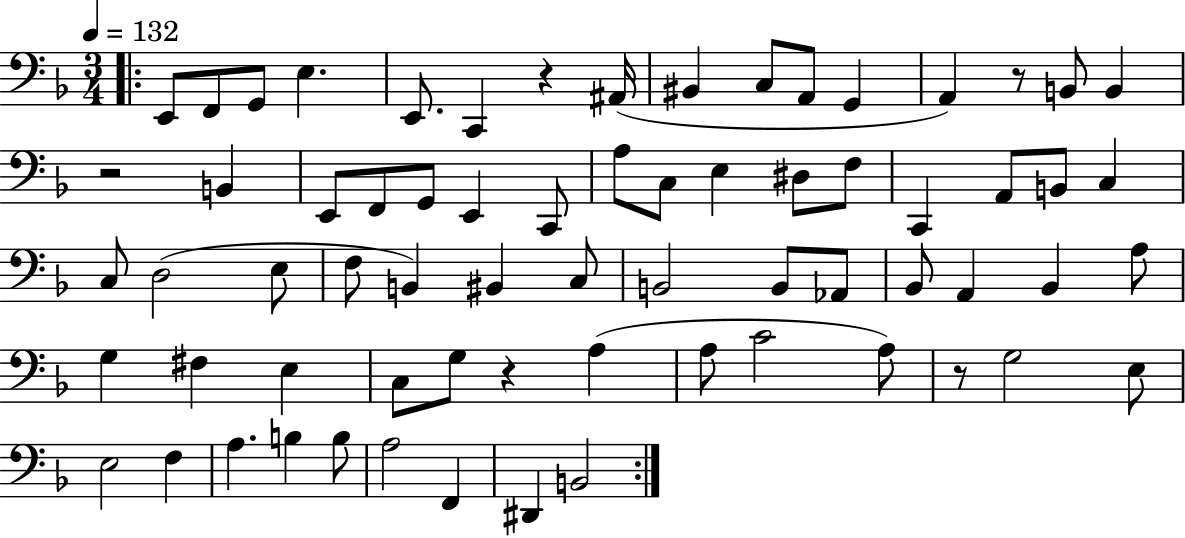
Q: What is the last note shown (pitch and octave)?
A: B2